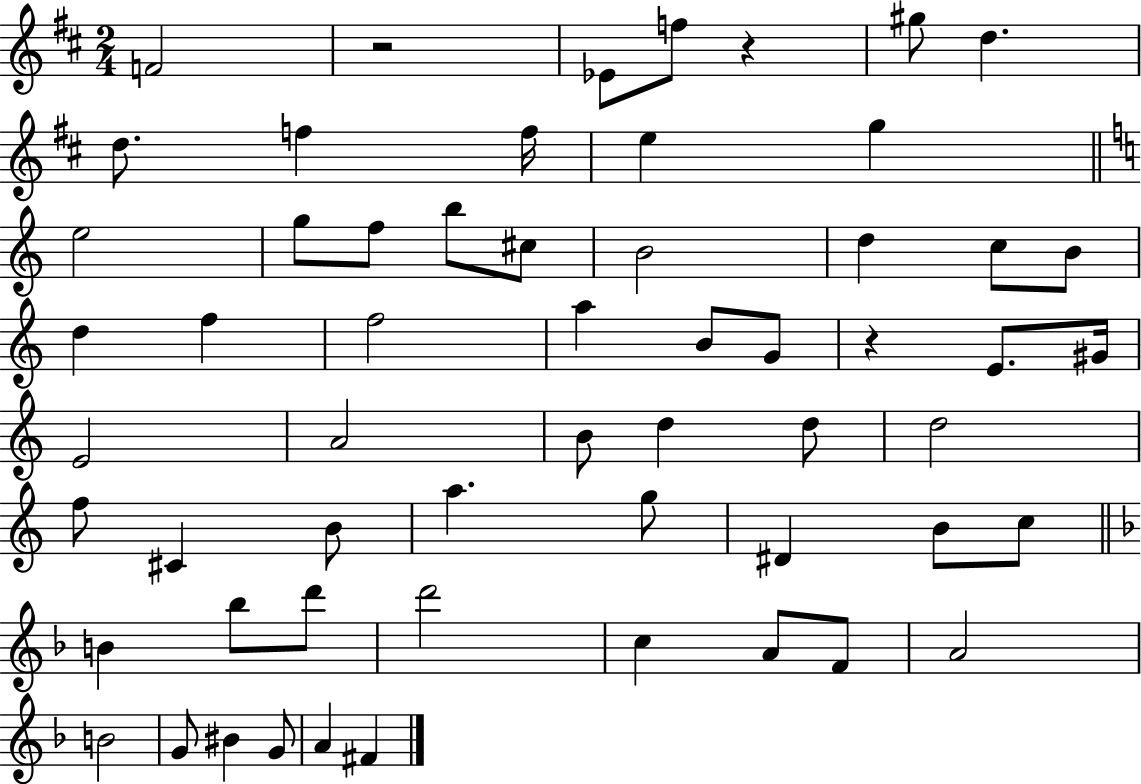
{
  \clef treble
  \numericTimeSignature
  \time 2/4
  \key d \major
  f'2 | r2 | ees'8 f''8 r4 | gis''8 d''4. | \break d''8. f''4 f''16 | e''4 g''4 | \bar "||" \break \key a \minor e''2 | g''8 f''8 b''8 cis''8 | b'2 | d''4 c''8 b'8 | \break d''4 f''4 | f''2 | a''4 b'8 g'8 | r4 e'8. gis'16 | \break e'2 | a'2 | b'8 d''4 d''8 | d''2 | \break f''8 cis'4 b'8 | a''4. g''8 | dis'4 b'8 c''8 | \bar "||" \break \key f \major b'4 bes''8 d'''8 | d'''2 | c''4 a'8 f'8 | a'2 | \break b'2 | g'8 bis'4 g'8 | a'4 fis'4 | \bar "|."
}